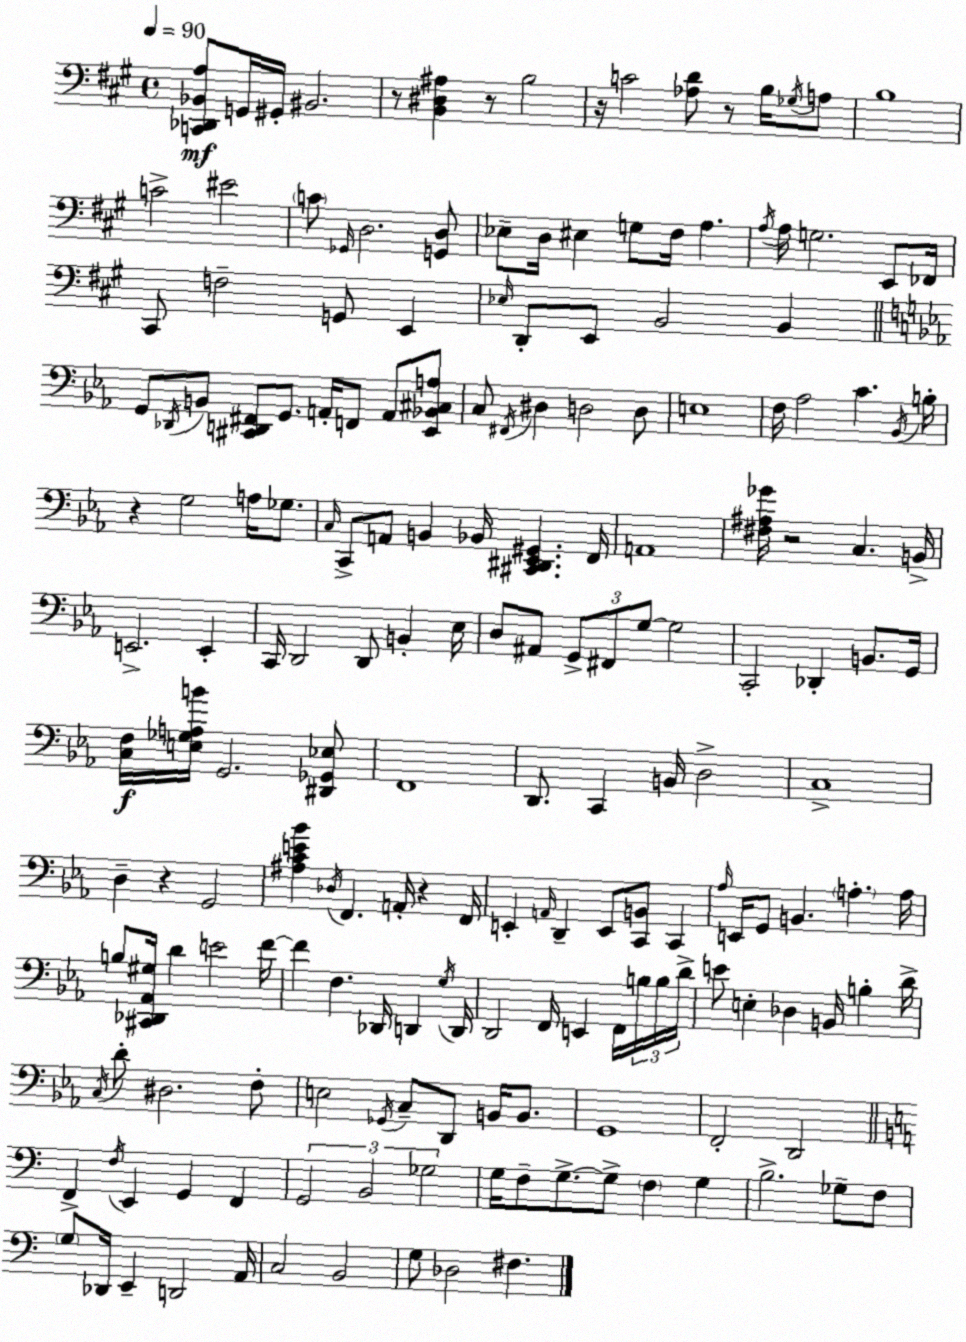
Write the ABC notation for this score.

X:1
T:
M:C
L:1/8
Q:1/4=90
K:A clef=bass
!mf![=C,,_D,,_B,,A,] =G,,/2 .^G,,/2 ^B,,6 | z [B,,^D,^A,]2 z B,4 | z/2 =C4 [_A,D] z B,/2 {/_G,/2} =A, | B,8 |
!accent!=C4 ^E4 | =C {_G,,/2} D,6 [=G,,D,] | !tenuto!_E, D,/2 ^E,2 =G, F,/2 A,3 | {/A,/2} A,/2 =G,6 E,, _F,,/2 |
C,, !tenuto!=F,4 =G,, E,,2 | {_E,/2} .D,, =E,, B,,4 B,,2 ||
K:Eb clef=bass
G,, {/_D,,/2} =B,, [^C,,=D,,^F,,] G,,3/2 .=A,,/2 =F,, =A,, [E,,_B,,^C,=A,] | C, {/^F,,/2} ^D,2 =D,4 =D, | =E,8 | F,/2 A,4 C3 {/B,,/2} .=B,/2 |
z2 G,4 =A,/2 _G,3/2 | {C,/2} !accent!C,, =A,, =B,,2 _B,,/2 [^C,,^D,,E,,^G,,]3 F,,/2 | =A,,8 | [^F,^A,_G]/2 z4 C,3 !accent!=B,,/2 |
!accent!=E,,6 .=E,,2 | C,,/2 D,,4 D,, .=B,,2 E,/2 | D, ^A,, (3!accent!G,, ^F,, G,- G,4 | .C,,4 ._D,,2 =B,,3/2 G,,/2 |
!f![C,F,]/2 [=E,_G,=A,=B]/2 =G,,6 [^D,,_G,,_E,] | F,,8 | D,,3/2 C,,2 =B,,/2 !accent!D,4 | !accent!C,8 |
!tenuto!D,2 z2 G,,4 | [^A,C=EB]2 {/_D,/2} F,,3 .=A,,/2 z2 F,,/2 | .=E,,2 {=A,,/2} !tenuto!D,,2 =E,, [C,,=B,,] C,,2 | {A,/2} =E,,/2 G,, =B,,3 .=A,3 =A,/2 |
=B, [^C,,_D,,A,,^G,]/2 =D2 =E4 F/2- | F2 F,3 _D,,/2 =D,,2 {/G,/2} =D,,/2 | D,,4 F,,/2 =E,,2 F,,/2 (3=B,/2 =B,/2 !accent!D/2 | =E .=E,2 _D,2 =B,,/2 .=B,2 !accent!=D/2 |
{/C,/2} .D ^D,6 .F, | =E,4 {/_G,,/2} !tenuto!C, D,, =B,,/2 =B,,3/2 | G,,8 | .F,,4 D,,4 ||
K:Am clef=bass
!accent!F,,2 {/F,/2} E,,2 G,,2 F,,2 | (3G,,4 B,,4 _G,4 | G,/2 !tenuto!F, !accent!G,3/2- !accent!G, F,2 G,2 | !accent!B,6 !tenuto!_G, F, |
G, _D,,/2 !tenuto!E,,2 =D,,4 A,,/2 | C,4 B,,4 | G, _D,4 ^F,3 |]